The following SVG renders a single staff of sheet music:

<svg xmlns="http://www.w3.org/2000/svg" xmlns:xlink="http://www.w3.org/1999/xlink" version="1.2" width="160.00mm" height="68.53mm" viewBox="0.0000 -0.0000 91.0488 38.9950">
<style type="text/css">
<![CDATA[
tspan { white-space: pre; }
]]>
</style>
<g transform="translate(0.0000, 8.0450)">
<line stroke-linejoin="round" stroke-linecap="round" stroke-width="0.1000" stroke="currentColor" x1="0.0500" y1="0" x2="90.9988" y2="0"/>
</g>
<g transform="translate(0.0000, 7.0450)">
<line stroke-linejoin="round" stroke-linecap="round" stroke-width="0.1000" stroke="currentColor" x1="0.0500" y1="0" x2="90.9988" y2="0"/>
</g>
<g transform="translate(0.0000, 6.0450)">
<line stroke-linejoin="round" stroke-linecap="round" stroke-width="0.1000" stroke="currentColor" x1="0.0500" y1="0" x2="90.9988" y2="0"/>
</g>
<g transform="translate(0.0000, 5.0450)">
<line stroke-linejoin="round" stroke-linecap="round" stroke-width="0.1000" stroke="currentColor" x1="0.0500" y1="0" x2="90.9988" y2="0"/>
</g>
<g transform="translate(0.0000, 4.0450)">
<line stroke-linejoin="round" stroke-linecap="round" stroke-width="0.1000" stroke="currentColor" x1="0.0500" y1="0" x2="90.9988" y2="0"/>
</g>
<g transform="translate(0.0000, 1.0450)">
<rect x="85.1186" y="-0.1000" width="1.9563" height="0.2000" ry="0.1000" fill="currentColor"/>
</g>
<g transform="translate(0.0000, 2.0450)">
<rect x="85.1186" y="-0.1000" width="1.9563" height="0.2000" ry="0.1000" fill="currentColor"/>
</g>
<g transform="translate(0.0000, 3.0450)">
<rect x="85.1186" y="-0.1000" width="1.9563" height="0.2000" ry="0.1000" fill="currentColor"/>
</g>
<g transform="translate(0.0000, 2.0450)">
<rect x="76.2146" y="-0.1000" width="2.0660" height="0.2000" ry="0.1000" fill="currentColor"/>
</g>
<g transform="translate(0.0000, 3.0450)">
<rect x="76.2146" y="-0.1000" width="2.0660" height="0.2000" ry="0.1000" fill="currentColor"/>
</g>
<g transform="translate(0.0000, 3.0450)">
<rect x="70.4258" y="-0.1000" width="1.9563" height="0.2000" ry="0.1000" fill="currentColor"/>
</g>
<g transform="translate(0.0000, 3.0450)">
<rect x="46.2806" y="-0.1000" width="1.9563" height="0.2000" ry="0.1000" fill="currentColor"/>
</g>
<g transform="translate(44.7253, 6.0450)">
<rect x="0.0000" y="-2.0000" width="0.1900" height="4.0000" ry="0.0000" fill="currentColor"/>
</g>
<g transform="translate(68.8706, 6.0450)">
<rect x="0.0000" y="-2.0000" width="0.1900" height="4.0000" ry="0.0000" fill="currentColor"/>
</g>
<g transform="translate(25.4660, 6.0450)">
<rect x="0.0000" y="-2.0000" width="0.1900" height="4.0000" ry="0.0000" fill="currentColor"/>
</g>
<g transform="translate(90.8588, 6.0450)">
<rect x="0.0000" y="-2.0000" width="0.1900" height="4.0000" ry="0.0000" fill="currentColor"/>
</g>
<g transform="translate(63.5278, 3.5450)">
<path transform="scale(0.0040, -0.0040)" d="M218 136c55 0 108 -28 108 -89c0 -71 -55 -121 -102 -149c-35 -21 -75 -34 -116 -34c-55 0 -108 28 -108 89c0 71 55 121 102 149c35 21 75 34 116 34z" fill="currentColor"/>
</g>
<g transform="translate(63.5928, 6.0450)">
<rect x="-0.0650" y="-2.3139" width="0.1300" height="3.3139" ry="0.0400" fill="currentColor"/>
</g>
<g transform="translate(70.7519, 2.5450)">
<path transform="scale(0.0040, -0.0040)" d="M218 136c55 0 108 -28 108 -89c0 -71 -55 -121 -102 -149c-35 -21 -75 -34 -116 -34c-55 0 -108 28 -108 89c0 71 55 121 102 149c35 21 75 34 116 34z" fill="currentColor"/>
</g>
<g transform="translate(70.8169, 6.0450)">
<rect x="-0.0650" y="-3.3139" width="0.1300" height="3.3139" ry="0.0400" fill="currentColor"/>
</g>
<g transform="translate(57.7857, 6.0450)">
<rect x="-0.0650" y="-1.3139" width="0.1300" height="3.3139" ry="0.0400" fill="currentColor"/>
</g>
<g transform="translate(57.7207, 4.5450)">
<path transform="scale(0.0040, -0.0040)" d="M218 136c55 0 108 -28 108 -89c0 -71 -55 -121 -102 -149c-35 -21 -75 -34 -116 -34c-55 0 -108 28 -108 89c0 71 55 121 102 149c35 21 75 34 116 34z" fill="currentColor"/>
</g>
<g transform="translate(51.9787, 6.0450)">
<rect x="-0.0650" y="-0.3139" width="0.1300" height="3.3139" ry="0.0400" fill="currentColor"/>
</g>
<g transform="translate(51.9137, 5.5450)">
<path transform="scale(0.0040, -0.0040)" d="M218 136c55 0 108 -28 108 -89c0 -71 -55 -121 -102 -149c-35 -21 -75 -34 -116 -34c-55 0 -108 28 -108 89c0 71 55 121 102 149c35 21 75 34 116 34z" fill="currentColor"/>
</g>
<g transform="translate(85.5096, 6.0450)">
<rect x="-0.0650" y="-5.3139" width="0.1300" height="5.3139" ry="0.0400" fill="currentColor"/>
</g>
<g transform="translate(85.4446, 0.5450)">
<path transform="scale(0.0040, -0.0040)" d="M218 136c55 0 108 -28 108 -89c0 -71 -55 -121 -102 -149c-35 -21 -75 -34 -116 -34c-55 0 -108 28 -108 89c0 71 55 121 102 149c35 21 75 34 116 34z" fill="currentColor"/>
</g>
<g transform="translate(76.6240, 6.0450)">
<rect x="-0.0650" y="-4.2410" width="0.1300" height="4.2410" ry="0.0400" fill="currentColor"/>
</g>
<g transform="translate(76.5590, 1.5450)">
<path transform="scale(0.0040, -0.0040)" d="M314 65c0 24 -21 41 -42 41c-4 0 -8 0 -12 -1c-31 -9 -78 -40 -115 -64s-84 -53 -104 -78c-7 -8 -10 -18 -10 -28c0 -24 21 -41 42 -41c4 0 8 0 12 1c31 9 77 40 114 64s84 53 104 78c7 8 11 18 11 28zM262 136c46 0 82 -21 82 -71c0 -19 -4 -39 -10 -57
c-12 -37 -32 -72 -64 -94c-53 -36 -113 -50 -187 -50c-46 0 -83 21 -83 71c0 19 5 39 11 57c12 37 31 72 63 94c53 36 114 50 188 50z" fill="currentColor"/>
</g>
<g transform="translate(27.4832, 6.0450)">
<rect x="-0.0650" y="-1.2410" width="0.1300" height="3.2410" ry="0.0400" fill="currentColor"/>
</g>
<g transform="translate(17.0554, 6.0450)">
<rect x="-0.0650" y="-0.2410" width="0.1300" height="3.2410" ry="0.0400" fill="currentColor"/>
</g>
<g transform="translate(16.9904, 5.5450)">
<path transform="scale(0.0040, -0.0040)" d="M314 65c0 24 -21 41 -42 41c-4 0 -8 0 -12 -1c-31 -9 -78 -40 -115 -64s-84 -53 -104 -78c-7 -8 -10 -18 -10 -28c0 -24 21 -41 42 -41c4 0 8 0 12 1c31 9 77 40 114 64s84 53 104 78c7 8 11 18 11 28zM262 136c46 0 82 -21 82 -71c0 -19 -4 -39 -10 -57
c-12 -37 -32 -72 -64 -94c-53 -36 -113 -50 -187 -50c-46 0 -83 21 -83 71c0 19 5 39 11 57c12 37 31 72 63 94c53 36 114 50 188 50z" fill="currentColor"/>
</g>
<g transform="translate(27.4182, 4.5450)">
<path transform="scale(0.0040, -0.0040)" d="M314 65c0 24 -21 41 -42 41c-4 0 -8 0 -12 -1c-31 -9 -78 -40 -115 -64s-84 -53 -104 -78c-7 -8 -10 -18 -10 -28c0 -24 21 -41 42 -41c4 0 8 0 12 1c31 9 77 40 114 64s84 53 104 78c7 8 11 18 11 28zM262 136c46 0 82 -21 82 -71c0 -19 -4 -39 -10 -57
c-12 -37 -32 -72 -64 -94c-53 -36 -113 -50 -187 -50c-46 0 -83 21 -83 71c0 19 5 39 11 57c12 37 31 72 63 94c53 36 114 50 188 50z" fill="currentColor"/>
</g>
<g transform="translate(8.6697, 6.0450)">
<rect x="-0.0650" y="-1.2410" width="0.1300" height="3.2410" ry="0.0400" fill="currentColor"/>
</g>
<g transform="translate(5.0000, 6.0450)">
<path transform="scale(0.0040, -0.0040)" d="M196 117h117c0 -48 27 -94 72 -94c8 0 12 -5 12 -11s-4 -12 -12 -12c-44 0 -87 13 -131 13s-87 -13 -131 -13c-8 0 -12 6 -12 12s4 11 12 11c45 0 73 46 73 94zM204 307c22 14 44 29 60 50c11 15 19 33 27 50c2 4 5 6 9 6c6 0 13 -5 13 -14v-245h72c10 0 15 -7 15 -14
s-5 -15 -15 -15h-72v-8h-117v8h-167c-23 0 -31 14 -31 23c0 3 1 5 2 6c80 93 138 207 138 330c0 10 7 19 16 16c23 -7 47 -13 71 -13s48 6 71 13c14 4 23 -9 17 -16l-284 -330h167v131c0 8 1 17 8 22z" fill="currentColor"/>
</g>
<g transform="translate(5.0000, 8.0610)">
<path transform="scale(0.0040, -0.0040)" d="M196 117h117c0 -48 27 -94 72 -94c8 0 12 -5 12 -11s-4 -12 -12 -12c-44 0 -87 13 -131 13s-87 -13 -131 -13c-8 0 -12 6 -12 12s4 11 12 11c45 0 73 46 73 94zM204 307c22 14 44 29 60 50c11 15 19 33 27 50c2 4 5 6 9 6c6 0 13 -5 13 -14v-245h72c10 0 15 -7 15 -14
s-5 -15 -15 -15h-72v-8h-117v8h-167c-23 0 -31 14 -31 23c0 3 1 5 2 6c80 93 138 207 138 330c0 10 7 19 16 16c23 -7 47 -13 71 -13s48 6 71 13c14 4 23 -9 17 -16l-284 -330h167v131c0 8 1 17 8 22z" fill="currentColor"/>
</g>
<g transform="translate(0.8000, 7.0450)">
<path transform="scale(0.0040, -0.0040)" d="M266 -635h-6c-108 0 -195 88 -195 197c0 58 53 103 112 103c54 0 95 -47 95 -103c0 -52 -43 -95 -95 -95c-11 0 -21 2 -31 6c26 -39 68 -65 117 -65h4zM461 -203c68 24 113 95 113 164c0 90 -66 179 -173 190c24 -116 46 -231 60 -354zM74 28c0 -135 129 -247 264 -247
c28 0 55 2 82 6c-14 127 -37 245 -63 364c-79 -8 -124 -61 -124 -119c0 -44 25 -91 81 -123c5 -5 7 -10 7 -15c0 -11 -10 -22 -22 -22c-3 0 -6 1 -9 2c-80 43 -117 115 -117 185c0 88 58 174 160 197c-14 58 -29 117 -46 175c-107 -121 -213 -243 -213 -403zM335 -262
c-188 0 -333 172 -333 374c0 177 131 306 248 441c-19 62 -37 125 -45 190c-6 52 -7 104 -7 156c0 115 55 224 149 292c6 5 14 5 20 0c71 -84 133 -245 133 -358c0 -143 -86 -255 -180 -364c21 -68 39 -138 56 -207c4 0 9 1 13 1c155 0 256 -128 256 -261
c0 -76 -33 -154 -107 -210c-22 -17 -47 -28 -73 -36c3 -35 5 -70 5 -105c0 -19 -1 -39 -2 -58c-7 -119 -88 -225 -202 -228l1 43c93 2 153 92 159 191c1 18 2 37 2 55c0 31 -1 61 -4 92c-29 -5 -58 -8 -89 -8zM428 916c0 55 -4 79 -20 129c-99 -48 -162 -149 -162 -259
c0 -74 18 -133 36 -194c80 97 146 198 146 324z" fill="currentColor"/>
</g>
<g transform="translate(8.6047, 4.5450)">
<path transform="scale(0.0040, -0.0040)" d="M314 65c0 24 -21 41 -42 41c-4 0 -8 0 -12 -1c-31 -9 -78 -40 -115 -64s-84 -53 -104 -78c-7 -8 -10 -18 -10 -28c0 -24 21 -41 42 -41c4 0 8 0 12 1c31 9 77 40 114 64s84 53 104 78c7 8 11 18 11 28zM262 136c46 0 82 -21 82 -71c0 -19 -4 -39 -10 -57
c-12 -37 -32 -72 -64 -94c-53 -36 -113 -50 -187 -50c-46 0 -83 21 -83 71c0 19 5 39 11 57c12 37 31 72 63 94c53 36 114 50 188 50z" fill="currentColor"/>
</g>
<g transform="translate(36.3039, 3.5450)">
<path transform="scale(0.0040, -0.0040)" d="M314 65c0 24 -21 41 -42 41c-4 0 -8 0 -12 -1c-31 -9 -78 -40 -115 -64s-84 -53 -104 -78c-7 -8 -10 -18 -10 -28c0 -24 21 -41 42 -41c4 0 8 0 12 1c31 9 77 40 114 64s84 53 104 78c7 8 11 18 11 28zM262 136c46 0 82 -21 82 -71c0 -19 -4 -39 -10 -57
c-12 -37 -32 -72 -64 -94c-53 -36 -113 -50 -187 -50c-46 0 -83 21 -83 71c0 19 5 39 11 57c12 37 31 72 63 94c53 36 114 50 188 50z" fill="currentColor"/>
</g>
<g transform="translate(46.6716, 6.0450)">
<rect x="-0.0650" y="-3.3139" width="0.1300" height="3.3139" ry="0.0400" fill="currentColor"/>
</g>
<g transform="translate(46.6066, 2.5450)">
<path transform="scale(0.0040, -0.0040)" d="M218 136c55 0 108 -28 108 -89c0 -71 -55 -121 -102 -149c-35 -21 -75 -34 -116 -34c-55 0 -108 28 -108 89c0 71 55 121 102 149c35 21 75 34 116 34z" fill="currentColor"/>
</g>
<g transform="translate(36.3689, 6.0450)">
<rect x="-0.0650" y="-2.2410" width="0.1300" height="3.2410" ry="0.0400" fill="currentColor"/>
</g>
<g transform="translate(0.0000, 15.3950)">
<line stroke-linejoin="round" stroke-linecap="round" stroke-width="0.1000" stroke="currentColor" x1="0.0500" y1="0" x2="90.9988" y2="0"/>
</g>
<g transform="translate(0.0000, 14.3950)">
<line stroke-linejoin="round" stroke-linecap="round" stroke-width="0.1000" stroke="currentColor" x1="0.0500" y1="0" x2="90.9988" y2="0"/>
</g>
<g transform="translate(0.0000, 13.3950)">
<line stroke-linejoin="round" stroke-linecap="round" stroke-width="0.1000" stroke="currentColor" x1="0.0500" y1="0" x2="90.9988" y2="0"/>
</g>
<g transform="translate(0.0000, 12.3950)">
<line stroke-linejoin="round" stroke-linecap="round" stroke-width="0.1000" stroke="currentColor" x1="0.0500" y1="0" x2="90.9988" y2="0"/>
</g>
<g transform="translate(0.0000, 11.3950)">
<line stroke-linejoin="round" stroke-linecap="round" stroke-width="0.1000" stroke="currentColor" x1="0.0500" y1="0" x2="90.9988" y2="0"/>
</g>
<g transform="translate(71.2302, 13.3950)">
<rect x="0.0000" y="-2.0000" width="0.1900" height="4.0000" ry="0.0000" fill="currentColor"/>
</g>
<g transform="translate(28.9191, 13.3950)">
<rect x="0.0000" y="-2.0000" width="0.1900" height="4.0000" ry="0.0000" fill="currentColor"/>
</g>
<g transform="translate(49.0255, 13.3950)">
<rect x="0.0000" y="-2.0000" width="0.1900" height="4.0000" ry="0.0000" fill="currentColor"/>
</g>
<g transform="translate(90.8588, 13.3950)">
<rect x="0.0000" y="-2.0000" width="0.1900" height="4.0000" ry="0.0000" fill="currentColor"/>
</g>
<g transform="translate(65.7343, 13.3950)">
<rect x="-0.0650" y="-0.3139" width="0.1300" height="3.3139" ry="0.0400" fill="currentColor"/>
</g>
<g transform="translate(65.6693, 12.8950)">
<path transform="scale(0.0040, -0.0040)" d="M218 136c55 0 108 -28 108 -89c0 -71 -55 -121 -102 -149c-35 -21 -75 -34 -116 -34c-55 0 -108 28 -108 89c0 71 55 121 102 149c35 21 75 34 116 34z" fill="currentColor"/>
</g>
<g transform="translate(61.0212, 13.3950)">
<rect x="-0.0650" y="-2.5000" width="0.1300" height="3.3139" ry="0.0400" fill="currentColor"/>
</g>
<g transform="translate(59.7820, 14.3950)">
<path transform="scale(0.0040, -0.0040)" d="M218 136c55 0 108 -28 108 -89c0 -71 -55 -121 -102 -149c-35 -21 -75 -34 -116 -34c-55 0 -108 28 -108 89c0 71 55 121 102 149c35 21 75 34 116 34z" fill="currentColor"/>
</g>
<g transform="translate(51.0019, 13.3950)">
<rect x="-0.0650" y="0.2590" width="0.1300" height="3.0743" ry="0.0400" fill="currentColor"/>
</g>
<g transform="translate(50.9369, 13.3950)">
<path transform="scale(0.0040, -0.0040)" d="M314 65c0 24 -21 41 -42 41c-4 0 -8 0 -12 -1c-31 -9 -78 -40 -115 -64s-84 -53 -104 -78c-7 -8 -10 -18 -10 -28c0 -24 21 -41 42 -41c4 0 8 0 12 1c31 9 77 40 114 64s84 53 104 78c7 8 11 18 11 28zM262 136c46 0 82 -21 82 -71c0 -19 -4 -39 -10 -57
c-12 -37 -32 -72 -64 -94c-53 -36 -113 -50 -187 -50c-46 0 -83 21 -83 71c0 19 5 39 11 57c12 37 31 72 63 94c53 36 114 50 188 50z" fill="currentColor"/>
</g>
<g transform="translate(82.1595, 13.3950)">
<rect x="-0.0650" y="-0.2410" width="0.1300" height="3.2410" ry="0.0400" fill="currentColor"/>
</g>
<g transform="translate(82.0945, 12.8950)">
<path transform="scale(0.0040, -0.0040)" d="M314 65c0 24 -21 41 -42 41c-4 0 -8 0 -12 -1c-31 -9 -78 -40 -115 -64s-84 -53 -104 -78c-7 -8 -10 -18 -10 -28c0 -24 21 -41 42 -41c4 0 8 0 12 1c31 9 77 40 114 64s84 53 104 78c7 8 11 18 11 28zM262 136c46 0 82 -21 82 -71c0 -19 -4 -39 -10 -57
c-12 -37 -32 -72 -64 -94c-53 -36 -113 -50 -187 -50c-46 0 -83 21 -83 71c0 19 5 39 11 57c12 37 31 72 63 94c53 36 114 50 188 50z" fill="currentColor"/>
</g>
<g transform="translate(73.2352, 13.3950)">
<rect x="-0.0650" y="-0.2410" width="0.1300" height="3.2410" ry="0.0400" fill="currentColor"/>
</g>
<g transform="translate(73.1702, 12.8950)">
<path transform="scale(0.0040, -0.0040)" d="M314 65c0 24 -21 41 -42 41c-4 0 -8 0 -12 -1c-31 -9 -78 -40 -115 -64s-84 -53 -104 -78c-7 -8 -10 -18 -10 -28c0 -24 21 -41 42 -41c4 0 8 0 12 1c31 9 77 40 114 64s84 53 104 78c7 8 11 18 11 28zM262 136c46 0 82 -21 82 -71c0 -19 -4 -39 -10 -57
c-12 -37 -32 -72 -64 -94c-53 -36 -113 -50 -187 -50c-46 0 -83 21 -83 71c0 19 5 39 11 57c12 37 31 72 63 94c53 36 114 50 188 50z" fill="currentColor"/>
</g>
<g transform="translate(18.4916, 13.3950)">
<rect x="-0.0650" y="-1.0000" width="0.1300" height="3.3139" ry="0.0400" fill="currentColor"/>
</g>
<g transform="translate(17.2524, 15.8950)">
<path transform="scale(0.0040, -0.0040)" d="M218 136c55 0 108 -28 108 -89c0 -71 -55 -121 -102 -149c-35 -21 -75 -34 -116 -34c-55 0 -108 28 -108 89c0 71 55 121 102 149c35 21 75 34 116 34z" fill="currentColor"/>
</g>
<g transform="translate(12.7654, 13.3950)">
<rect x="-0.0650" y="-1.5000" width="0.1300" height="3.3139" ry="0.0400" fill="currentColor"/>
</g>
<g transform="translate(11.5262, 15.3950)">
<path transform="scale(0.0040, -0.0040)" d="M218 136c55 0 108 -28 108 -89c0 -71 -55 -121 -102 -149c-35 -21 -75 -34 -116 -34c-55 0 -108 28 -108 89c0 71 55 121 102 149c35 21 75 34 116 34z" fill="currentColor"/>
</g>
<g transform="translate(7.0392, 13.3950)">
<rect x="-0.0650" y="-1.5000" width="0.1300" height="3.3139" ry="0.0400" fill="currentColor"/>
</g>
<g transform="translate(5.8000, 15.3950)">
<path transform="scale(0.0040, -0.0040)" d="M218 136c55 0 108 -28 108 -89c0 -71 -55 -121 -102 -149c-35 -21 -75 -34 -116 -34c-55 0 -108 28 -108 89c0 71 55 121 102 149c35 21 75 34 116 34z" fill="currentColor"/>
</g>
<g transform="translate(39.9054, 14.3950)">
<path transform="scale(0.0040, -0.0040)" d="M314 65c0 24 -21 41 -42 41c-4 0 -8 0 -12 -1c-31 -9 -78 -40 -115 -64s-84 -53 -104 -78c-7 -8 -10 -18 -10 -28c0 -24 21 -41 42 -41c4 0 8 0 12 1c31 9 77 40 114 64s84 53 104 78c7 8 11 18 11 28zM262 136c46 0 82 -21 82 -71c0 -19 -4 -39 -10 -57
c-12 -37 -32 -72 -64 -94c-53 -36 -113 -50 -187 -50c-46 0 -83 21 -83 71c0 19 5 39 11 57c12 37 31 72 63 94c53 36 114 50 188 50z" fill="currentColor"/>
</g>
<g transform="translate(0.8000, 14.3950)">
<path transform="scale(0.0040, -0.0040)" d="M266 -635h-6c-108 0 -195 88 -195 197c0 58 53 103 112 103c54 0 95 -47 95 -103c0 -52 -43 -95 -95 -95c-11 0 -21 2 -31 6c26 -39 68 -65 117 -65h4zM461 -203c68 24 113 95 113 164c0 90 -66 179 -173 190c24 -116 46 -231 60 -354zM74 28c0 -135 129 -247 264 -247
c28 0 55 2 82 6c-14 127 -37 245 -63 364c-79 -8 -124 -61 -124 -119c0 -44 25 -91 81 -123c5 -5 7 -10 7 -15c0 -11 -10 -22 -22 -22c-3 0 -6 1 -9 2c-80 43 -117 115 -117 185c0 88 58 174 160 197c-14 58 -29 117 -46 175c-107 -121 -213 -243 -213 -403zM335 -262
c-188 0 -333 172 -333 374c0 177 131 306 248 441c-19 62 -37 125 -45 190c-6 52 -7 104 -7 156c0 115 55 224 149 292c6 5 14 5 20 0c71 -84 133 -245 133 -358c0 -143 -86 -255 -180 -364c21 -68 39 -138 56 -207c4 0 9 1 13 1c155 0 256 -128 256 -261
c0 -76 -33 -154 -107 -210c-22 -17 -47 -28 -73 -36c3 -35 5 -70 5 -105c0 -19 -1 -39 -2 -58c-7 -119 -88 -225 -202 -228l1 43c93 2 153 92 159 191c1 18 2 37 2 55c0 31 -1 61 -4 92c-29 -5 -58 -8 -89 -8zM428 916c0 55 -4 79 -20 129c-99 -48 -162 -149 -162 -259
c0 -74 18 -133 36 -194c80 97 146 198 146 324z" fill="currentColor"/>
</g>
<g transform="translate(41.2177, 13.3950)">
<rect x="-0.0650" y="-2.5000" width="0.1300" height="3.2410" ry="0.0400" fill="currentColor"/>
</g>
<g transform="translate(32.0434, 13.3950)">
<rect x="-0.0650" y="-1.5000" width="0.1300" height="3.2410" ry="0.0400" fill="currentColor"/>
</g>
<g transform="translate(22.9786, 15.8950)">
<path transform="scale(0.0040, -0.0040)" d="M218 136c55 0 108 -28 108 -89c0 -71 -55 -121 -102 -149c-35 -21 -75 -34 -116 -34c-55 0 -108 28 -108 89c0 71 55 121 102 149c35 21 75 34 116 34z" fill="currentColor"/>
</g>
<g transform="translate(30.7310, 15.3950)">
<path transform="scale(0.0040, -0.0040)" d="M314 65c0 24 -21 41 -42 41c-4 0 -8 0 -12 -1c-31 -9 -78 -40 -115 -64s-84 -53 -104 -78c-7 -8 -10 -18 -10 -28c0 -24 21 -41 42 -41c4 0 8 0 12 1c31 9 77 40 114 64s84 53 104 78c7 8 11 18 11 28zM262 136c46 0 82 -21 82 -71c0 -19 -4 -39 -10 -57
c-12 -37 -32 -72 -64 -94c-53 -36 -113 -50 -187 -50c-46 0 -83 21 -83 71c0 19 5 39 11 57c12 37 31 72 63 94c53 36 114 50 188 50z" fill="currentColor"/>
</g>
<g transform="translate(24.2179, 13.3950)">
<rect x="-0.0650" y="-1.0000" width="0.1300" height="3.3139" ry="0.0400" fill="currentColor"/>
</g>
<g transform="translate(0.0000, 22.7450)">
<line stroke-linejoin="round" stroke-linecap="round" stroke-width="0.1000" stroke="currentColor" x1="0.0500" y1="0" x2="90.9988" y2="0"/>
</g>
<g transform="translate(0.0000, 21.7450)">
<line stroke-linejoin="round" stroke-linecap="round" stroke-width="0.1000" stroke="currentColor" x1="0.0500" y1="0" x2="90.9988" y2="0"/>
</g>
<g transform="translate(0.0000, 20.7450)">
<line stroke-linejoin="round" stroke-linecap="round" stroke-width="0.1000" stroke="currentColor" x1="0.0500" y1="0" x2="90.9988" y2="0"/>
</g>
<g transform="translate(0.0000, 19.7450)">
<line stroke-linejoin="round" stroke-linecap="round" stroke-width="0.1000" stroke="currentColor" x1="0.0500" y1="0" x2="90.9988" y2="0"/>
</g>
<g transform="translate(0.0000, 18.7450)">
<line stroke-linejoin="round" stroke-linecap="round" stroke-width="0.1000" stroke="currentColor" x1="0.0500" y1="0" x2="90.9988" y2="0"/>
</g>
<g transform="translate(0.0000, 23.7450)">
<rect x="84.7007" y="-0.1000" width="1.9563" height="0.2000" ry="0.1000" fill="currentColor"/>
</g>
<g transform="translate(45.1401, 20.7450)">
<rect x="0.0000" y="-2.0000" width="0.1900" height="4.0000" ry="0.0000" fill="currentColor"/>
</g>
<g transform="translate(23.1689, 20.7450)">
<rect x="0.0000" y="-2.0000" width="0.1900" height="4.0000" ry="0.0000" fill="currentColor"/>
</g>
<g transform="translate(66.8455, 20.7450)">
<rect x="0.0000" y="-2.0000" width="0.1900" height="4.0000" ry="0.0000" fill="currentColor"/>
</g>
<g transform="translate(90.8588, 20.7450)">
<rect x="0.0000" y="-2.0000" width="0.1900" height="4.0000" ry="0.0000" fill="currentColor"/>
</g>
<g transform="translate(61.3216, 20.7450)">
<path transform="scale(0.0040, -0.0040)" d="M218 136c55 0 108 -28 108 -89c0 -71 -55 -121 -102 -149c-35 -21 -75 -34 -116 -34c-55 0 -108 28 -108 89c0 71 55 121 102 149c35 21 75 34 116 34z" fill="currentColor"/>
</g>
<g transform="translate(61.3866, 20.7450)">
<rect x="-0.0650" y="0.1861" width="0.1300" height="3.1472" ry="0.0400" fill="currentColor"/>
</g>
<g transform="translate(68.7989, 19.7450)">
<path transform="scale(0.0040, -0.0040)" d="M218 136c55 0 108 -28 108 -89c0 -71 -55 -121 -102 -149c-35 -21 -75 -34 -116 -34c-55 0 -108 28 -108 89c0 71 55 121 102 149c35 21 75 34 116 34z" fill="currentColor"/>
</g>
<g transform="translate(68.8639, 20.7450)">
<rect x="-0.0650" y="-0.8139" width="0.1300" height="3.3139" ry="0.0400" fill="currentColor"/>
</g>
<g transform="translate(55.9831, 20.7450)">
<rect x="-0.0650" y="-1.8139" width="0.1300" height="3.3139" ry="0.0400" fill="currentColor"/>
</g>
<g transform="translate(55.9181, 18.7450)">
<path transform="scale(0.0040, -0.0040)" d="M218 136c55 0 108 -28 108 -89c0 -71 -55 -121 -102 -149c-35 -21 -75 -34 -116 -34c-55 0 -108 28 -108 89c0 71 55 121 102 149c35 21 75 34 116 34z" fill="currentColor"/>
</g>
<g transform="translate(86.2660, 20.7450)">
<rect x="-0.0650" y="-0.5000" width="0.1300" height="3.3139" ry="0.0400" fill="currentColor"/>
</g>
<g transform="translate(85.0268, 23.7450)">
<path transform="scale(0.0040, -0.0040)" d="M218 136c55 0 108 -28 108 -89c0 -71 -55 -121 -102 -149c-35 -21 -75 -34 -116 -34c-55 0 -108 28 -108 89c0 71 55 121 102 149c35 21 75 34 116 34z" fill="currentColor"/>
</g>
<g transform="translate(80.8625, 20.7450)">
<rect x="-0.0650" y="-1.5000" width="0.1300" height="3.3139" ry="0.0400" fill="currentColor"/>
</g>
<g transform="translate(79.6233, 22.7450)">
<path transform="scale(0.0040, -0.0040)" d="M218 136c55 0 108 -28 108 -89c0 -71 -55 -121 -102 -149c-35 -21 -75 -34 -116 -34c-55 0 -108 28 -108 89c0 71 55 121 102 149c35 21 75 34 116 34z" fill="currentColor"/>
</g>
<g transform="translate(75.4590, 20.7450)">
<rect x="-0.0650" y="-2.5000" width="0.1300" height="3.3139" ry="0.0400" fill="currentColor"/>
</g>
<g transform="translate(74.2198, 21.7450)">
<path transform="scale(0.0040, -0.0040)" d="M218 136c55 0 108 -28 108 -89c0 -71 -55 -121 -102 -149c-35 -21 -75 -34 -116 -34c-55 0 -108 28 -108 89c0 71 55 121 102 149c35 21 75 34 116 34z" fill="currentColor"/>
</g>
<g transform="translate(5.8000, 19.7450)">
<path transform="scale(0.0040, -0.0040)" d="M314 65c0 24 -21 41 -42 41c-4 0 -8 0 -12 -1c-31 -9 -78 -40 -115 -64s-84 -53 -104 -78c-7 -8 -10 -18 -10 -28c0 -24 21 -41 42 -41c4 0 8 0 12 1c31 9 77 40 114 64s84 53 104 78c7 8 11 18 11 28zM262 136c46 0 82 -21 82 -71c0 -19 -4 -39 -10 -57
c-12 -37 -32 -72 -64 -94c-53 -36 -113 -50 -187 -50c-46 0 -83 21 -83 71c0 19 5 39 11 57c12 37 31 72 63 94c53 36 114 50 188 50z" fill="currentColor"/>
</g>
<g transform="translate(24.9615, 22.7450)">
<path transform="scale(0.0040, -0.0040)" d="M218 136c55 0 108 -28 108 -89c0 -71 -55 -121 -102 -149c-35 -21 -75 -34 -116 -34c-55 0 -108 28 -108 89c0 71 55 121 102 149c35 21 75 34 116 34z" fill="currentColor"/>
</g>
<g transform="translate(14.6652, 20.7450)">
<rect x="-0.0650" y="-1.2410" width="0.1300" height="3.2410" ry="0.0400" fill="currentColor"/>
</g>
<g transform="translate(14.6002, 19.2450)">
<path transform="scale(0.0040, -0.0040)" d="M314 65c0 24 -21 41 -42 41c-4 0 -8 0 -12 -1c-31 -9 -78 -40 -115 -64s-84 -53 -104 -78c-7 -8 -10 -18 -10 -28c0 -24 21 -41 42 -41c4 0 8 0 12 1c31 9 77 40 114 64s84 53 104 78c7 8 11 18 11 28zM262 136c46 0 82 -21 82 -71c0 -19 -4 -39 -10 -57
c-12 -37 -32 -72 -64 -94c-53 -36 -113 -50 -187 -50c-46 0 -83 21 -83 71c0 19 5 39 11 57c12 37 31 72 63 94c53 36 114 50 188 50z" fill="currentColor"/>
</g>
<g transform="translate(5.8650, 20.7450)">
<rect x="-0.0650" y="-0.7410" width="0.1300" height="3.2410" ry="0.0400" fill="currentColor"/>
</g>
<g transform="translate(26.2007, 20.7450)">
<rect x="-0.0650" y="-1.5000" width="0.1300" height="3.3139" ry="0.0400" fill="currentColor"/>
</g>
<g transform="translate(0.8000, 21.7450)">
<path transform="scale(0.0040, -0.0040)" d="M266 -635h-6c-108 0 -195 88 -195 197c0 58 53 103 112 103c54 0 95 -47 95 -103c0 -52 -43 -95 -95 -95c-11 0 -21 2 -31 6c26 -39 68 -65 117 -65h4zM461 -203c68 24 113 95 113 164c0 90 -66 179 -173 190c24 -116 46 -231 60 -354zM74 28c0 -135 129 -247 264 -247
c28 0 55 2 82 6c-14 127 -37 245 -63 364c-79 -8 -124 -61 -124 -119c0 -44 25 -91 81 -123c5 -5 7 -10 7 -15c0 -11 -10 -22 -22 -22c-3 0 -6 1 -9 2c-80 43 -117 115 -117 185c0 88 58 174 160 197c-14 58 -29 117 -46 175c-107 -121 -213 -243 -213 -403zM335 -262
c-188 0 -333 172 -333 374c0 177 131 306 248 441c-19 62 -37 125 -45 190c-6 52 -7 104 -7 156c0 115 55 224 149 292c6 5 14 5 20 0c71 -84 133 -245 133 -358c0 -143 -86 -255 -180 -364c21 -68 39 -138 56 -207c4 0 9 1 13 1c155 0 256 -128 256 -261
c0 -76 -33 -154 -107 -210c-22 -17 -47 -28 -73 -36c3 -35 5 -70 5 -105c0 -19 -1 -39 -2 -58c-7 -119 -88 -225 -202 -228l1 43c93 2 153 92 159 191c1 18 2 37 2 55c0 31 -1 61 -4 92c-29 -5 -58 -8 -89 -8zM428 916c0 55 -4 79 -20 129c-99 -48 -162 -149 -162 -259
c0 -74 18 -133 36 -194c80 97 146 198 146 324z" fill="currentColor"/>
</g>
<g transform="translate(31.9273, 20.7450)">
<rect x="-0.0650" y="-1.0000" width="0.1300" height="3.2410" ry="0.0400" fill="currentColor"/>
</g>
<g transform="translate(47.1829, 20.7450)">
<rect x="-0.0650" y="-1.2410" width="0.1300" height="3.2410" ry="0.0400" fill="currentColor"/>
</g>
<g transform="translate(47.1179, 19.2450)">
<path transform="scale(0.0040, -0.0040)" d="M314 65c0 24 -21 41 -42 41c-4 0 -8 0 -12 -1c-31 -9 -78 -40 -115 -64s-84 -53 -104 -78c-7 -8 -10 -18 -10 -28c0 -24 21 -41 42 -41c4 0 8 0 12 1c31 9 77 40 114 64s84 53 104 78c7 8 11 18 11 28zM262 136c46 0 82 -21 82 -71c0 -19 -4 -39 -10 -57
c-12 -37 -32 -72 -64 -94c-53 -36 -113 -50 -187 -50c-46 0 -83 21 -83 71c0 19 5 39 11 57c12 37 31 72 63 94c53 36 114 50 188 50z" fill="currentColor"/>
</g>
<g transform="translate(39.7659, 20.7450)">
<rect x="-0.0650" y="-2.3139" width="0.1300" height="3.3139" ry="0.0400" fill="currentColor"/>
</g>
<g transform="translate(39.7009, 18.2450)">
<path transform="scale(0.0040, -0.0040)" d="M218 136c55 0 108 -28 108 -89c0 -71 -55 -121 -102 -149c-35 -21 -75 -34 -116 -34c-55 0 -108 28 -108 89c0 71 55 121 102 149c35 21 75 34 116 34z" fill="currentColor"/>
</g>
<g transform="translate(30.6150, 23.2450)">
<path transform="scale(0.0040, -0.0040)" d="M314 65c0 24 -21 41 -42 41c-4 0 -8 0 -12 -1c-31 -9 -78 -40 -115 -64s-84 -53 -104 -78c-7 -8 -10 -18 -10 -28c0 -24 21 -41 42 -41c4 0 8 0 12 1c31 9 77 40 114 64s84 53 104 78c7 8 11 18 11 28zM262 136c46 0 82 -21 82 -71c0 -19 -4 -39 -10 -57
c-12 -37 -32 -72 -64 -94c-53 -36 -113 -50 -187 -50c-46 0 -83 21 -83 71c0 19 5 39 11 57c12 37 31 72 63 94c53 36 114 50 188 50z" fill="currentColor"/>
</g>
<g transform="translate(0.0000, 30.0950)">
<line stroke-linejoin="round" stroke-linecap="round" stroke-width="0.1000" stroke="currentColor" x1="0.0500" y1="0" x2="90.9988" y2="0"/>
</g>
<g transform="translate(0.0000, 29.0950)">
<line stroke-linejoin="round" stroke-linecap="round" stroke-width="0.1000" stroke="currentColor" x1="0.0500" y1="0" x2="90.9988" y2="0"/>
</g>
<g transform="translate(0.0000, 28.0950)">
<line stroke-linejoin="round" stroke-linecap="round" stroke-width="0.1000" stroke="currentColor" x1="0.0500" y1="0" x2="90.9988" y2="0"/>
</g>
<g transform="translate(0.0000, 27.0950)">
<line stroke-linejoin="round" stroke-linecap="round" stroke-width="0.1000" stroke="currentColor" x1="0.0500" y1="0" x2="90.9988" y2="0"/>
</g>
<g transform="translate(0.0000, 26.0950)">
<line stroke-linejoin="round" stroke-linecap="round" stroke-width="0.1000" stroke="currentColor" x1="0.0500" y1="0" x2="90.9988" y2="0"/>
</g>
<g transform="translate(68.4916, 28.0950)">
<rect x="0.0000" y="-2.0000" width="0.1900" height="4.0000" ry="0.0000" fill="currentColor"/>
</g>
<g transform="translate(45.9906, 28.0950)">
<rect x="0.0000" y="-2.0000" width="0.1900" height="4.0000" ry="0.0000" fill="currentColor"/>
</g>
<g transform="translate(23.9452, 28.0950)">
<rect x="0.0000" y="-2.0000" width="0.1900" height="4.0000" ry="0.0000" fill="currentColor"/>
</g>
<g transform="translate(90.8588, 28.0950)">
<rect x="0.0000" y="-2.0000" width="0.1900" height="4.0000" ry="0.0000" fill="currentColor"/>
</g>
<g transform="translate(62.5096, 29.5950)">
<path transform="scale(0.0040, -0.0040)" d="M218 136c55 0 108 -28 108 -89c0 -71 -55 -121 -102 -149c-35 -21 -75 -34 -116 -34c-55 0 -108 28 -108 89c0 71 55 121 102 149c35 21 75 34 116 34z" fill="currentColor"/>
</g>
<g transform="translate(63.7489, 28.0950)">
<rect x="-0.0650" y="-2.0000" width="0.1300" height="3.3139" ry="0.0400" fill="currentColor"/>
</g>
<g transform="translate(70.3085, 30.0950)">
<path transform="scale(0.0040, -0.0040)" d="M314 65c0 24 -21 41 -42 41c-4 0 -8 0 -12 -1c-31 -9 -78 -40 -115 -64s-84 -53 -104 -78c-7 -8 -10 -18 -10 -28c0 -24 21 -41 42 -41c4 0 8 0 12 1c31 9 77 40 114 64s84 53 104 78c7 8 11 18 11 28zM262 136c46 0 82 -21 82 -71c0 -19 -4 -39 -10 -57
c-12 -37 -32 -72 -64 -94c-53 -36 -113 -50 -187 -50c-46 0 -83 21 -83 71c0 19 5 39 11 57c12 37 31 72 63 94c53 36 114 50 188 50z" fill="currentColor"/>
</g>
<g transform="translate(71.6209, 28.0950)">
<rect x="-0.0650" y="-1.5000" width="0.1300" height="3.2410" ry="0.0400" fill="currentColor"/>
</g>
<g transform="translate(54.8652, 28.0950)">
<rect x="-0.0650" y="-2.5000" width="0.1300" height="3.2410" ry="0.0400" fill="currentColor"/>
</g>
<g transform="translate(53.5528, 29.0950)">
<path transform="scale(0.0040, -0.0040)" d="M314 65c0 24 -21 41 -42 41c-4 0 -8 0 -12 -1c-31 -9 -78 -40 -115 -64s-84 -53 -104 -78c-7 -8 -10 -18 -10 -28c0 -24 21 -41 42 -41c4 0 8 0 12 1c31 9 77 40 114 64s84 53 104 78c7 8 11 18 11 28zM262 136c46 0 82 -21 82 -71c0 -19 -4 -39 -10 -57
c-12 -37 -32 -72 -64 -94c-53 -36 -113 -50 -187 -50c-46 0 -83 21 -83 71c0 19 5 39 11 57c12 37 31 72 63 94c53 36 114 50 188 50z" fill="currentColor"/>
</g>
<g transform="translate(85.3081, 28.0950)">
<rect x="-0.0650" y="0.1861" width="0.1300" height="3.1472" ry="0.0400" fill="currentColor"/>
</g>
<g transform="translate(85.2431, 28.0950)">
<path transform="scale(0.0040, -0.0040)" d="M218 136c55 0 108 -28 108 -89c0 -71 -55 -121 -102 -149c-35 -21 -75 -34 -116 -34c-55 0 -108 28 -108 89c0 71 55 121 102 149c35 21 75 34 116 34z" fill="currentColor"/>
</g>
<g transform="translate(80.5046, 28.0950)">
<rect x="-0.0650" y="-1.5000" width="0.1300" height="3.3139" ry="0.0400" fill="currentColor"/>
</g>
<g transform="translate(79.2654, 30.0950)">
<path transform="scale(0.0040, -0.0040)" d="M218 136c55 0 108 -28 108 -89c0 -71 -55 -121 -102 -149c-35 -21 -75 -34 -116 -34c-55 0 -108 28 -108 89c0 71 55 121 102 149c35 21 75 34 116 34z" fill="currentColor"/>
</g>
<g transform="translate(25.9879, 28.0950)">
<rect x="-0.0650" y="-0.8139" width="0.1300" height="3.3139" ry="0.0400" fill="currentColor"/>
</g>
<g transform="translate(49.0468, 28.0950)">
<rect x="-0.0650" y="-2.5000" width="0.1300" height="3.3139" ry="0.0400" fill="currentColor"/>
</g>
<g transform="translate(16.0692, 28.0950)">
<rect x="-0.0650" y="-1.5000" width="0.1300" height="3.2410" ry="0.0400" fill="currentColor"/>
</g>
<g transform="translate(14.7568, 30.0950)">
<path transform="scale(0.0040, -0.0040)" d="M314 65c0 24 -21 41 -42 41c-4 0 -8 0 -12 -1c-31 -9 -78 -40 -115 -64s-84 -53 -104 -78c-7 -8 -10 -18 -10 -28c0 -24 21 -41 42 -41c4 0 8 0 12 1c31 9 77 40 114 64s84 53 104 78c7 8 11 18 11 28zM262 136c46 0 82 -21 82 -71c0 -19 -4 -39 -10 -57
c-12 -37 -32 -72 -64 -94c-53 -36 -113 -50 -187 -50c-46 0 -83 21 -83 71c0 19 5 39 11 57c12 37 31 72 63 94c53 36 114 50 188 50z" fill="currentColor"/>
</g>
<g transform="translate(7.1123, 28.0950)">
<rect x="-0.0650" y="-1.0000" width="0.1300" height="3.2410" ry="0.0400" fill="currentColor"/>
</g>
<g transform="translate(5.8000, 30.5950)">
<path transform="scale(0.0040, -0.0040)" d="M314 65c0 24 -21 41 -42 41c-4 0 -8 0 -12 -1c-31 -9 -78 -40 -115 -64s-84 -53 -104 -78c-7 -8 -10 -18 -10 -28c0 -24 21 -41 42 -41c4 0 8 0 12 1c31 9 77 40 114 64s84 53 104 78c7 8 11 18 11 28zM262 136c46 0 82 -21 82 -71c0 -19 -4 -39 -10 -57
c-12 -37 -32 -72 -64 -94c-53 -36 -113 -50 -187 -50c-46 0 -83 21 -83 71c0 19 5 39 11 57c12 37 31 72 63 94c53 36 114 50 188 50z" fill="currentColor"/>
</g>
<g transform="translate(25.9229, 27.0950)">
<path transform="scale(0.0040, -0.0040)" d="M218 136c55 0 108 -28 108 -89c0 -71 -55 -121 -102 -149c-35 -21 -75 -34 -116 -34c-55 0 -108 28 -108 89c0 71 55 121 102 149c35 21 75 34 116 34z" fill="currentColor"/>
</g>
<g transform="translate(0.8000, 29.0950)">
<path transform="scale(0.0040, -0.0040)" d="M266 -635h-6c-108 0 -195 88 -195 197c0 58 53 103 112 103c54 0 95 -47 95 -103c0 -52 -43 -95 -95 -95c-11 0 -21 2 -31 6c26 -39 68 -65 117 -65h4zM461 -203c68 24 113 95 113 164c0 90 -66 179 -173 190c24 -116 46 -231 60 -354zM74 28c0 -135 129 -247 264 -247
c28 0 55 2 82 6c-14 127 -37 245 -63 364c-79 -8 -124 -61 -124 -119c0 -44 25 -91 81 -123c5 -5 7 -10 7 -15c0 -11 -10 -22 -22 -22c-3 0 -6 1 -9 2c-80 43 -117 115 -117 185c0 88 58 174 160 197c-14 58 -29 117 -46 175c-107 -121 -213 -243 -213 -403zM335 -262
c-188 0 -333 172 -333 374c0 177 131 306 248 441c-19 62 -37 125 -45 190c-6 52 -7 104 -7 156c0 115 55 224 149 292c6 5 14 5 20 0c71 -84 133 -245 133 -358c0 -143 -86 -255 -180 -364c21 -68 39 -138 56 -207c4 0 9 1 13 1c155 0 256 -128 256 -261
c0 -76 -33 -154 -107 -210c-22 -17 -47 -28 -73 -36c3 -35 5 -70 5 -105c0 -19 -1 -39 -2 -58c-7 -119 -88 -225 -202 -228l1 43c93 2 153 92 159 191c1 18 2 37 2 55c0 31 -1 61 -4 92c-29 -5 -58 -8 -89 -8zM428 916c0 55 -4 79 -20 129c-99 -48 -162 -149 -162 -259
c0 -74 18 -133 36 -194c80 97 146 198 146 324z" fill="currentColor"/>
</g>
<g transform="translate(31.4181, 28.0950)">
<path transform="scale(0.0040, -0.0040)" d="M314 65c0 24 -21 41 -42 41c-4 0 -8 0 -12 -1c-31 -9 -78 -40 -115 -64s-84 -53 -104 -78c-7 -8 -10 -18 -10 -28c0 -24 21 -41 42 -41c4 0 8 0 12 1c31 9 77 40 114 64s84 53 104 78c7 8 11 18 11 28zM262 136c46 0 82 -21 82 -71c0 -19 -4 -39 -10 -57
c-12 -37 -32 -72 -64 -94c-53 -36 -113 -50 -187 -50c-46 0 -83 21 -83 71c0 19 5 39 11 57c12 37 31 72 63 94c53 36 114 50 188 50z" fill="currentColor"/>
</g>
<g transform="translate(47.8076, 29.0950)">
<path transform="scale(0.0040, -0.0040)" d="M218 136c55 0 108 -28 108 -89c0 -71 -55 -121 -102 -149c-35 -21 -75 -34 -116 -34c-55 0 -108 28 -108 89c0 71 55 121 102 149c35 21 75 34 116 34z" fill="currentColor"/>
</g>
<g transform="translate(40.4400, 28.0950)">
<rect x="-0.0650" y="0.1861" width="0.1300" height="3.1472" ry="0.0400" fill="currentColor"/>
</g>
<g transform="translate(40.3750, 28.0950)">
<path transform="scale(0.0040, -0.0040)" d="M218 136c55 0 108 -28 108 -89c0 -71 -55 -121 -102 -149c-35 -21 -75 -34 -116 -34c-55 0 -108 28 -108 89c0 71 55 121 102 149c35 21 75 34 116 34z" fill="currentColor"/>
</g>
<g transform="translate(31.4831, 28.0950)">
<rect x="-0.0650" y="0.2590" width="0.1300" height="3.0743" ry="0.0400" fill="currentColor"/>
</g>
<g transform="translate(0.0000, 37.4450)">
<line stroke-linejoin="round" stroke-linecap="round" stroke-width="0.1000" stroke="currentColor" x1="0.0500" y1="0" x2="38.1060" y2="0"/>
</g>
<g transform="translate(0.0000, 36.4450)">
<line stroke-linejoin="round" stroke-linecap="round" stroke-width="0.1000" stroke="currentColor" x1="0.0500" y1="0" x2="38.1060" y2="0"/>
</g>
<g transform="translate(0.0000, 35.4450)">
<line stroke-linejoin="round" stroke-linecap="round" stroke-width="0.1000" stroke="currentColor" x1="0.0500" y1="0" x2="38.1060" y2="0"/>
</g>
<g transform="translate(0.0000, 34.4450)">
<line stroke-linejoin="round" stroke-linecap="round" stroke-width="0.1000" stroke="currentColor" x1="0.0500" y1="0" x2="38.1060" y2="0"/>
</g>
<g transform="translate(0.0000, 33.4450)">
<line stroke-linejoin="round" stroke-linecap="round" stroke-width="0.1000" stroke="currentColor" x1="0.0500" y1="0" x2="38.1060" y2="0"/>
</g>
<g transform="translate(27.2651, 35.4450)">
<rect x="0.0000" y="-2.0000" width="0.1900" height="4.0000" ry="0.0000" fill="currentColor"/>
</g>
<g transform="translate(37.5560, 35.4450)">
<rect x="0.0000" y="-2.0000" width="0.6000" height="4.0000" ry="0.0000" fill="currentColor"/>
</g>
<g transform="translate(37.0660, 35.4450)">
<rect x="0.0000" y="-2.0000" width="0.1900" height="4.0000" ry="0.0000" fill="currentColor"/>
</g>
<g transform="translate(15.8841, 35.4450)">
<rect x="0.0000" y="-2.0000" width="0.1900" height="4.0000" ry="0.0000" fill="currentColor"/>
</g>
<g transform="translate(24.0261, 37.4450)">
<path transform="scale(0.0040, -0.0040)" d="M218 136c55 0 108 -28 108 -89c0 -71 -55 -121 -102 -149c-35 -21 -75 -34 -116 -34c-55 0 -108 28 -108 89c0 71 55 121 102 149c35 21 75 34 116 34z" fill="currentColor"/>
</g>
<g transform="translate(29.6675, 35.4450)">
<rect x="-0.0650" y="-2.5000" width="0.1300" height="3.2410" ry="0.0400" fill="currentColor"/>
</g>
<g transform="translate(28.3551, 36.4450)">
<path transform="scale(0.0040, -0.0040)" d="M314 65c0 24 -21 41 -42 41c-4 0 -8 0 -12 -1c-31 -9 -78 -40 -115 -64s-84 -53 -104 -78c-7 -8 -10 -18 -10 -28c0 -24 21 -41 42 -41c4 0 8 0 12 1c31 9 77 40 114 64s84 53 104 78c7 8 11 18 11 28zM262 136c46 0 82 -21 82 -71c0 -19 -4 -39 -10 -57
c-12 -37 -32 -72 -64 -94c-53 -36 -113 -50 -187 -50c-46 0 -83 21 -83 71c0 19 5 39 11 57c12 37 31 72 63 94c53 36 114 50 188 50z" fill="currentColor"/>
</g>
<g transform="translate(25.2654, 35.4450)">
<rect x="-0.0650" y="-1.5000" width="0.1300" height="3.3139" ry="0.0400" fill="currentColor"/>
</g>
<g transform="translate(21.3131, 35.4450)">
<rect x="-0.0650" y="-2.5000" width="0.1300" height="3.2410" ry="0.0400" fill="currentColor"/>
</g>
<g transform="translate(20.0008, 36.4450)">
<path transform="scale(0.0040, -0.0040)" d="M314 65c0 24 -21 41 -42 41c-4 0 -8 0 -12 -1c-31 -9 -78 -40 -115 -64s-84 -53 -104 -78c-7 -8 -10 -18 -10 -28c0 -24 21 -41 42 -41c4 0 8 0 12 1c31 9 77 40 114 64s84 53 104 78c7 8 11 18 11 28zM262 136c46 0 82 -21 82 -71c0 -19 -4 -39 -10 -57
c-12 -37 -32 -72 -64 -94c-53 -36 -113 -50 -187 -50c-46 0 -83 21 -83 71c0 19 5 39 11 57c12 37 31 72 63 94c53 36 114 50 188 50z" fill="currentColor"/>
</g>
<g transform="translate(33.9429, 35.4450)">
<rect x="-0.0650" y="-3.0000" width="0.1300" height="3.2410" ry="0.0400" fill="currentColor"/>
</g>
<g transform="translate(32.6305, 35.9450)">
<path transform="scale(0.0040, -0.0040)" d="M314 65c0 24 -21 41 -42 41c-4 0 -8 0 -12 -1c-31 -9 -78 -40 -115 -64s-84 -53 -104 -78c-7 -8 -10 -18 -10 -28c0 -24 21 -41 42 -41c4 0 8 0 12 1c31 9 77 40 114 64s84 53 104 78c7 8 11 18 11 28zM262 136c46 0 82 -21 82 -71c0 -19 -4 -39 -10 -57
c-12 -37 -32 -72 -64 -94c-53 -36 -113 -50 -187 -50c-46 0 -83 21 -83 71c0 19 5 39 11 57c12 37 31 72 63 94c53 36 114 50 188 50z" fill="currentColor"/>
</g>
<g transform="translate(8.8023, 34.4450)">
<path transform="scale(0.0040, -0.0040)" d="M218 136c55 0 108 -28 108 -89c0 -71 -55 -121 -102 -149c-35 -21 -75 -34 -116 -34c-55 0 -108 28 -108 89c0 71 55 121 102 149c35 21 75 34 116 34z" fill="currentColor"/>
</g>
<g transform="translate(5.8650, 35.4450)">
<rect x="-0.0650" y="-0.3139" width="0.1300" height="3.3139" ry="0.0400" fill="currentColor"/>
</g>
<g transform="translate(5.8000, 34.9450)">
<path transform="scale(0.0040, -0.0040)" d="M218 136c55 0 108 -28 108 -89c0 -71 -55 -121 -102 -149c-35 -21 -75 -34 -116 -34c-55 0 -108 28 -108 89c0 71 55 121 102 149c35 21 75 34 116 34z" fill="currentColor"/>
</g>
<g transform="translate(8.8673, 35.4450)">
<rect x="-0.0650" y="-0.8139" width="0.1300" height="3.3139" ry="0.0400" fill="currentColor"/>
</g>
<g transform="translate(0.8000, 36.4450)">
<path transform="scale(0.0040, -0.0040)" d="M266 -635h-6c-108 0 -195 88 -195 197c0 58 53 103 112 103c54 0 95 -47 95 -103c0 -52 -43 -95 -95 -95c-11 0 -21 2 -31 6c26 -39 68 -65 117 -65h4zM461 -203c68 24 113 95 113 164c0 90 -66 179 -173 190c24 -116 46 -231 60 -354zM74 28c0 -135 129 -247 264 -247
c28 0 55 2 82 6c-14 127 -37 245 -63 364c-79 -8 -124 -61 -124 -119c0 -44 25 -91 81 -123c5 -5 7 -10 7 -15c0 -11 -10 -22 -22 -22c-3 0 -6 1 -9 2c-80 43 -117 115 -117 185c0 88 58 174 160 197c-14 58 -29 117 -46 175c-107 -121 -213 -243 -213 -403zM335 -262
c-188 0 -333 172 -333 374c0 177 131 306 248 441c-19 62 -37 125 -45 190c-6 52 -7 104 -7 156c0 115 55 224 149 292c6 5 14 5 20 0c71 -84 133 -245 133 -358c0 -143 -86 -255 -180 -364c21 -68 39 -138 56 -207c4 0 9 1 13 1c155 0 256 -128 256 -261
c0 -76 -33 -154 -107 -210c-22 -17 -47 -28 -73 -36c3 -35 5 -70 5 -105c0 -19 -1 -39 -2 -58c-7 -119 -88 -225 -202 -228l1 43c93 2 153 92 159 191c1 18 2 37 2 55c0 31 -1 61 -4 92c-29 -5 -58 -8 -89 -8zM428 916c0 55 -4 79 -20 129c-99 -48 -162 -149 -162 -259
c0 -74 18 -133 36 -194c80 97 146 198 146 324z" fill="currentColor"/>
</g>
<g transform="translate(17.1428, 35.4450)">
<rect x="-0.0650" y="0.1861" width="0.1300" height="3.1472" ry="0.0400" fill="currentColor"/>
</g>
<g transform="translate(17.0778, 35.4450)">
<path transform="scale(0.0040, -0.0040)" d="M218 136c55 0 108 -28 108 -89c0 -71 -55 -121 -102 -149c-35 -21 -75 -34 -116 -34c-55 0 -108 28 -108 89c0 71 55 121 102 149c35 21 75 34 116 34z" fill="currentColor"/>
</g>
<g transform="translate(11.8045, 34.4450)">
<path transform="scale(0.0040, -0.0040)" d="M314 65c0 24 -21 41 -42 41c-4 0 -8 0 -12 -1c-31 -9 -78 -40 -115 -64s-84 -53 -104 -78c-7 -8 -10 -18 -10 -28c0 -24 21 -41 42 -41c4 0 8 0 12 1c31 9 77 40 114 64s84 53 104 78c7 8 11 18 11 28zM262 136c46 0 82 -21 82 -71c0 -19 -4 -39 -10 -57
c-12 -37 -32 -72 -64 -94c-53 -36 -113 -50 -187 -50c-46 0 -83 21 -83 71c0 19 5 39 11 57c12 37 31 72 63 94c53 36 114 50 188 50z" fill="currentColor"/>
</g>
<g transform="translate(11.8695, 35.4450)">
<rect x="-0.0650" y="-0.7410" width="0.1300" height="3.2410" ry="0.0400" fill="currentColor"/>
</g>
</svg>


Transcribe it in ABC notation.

X:1
T:
M:4/4
L:1/8
K:C
e4 c4 | e4 g4 | b2 c2 e2 g2 | b2 d'4 f'2 |
E2 E2 D2 D2 | E4 G4 | B4 G2 c2 | c4 c4 |
d4 e4 | E2 D4 g2 | e4 f2 B2 | d2 G2 E2 C2 |
D4 E4 | d2 B4 B2 | G2 G4 F2 | E4 E2 B2 |
c2 d2 d4 | B2 G4 E2 | G4 A4 |]